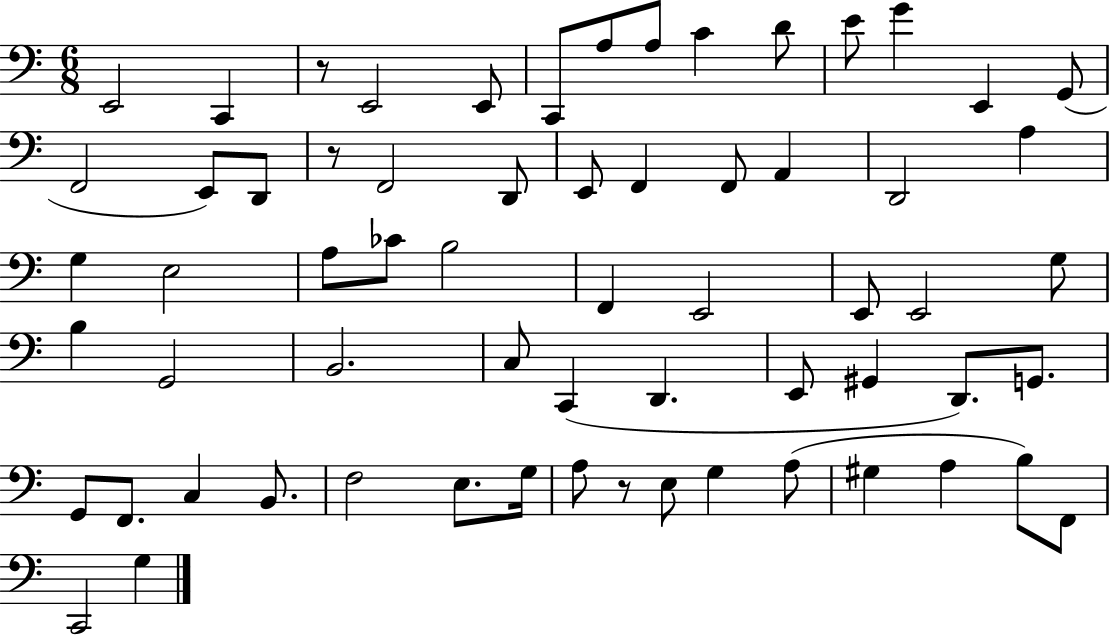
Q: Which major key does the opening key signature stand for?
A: C major